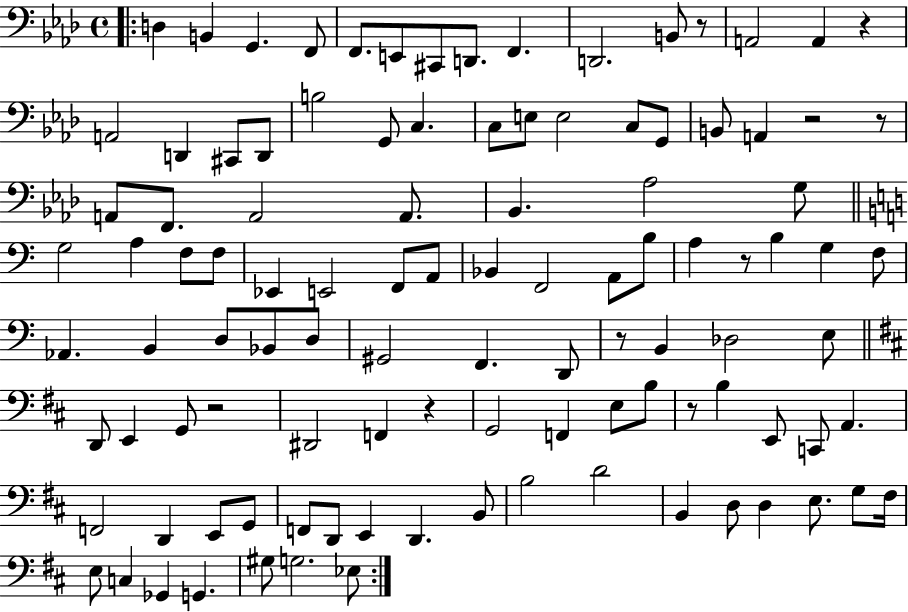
D3/q B2/q G2/q. F2/e F2/e. E2/e C#2/e D2/e. F2/q. D2/h. B2/e R/e A2/h A2/q R/q A2/h D2/q C#2/e D2/e B3/h G2/e C3/q. C3/e E3/e E3/h C3/e G2/e B2/e A2/q R/h R/e A2/e F2/e. A2/h A2/e. Bb2/q. Ab3/h G3/e G3/h A3/q F3/e F3/e Eb2/q E2/h F2/e A2/e Bb2/q F2/h A2/e B3/e A3/q R/e B3/q G3/q F3/e Ab2/q. B2/q D3/e Bb2/e D3/e G#2/h F2/q. D2/e R/e B2/q Db3/h E3/e D2/e E2/q G2/e R/h D#2/h F2/q R/q G2/h F2/q E3/e B3/e R/e B3/q E2/e C2/e A2/q. F2/h D2/q E2/e G2/e F2/e D2/e E2/q D2/q. B2/e B3/h D4/h B2/q D3/e D3/q E3/e. G3/e F#3/s E3/e C3/q Gb2/q G2/q. G#3/e G3/h. Eb3/e